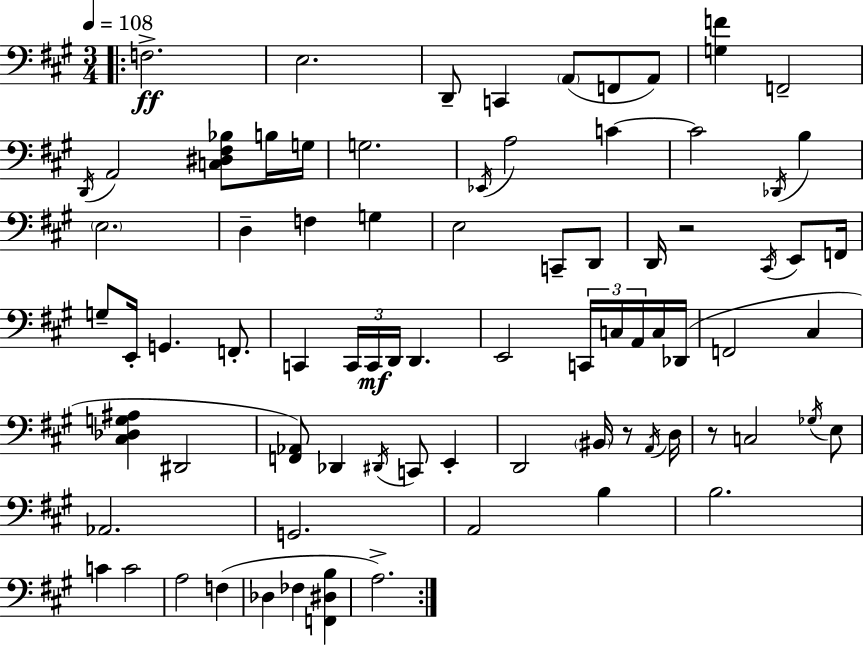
F3/h. E3/h. D2/e C2/q A2/e F2/e A2/e [G3,F4]/q F2/h {D2/s} A2/h [C3,D#3,F#3,Bb3]/e B3/s G3/s G3/h. {Eb2/s} A3/h C4/q C4/h {Db2/s} B3/q E3/h. D3/q F3/q G3/q E3/h C2/e D2/e D2/s R/h {C#2/s} E2/e F2/s G3/e E2/s G2/q. F2/e. C2/q 3(C2/s C2/s D2/s) D2/q. E2/h 3(C2/s C3/s A2/s) C3/s Db2/s F2/h C#3/q [C#3,Db3,G3,A#3]/q D#2/h [F2,Ab2]/e Db2/q {D#2/s} C2/e E2/q D2/h B#2/s R/e {A2/s} D3/s R/e C3/h {Gb3/s} E3/e Ab2/h. G2/h. A2/h B3/q B3/h. C4/q C4/h A3/h F3/q Db3/q Fb3/q [F2,D#3,B3]/q A3/h.